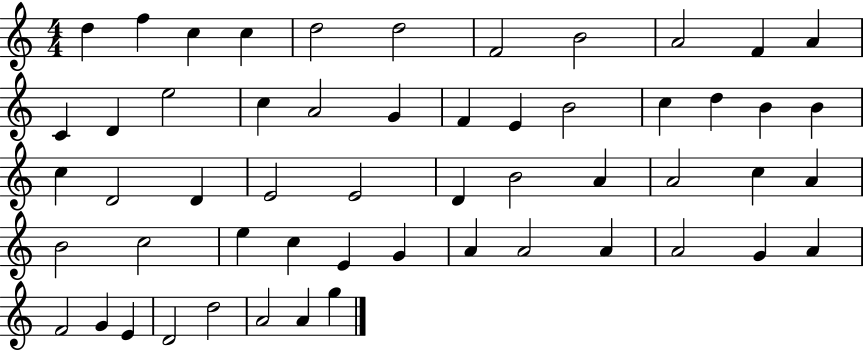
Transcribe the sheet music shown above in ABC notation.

X:1
T:
M:4/4
L:1/8
K:C
d2 f2 c2 c2 | d4 d4 | F4 B4 | A4 F2 A2 |
C2 D2 e4 | c2 A4 G2 | F2 E2 B4 | c2 d2 B2 B2 |
c2 D4 D2 | E4 E4 | D2 B4 A2 | A4 c2 A2 |
B4 c4 | e2 c2 E2 G2 | A2 A4 A2 | A4 G2 A2 |
F4 G2 E2 | D4 d4 | A4 A2 g2 |]